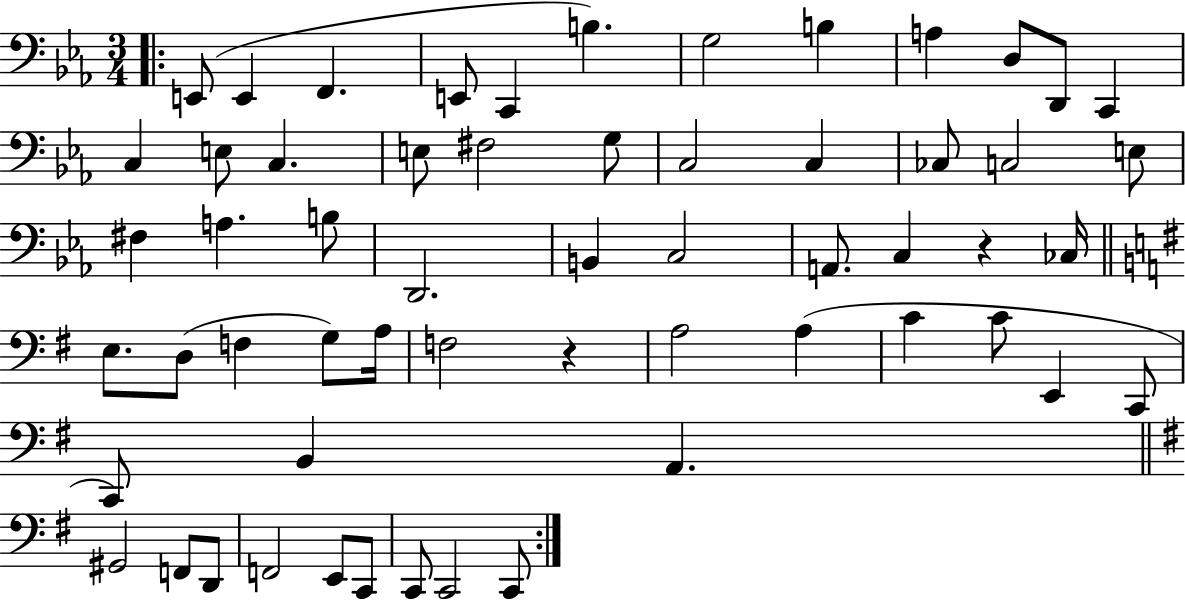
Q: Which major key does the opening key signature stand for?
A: Eb major